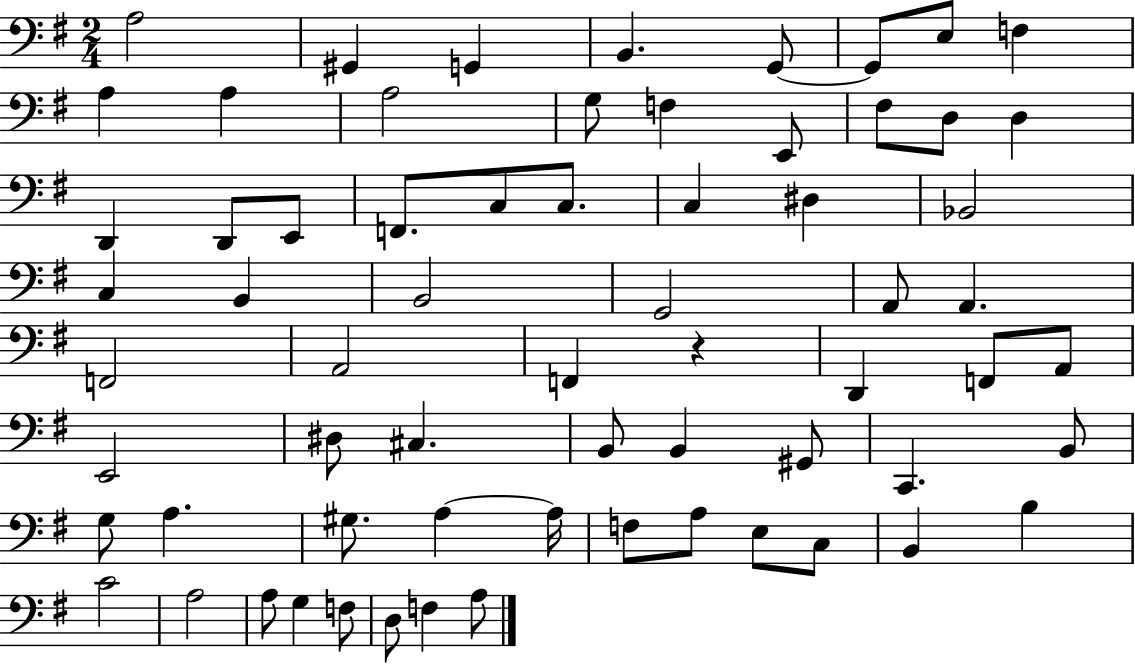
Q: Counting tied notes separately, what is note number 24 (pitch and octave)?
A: C3